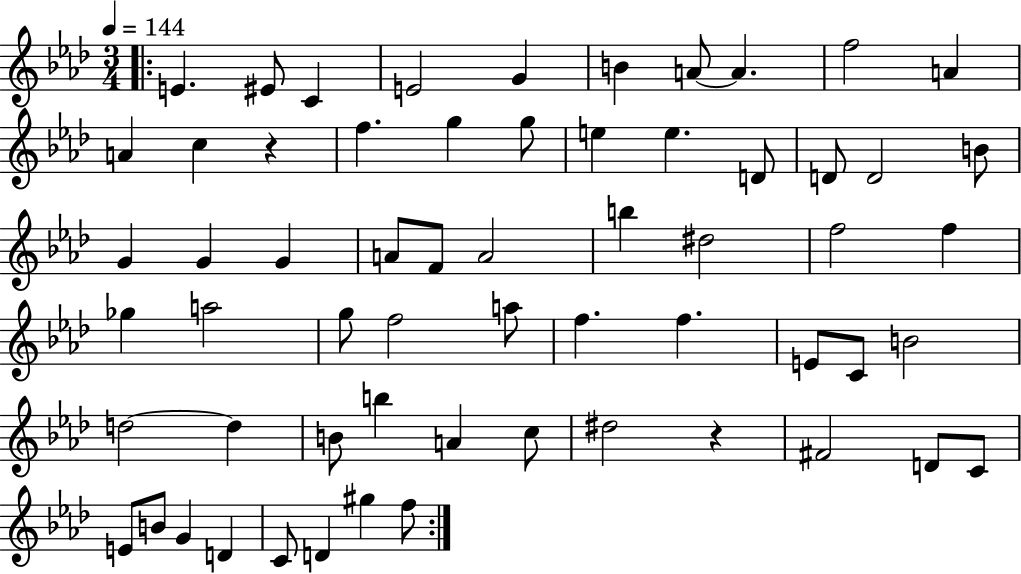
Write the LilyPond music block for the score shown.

{
  \clef treble
  \numericTimeSignature
  \time 3/4
  \key aes \major
  \tempo 4 = 144
  \repeat volta 2 { \bar ".|:" e'4. eis'8 c'4 | e'2 g'4 | b'4 a'8~ a'4. | f''2 a'4 | \break a'4 c''4 r4 | f''4. g''4 g''8 | e''4 e''4. d'8 | d'8 d'2 b'8 | \break g'4 g'4 g'4 | a'8 f'8 a'2 | b''4 dis''2 | f''2 f''4 | \break ges''4 a''2 | g''8 f''2 a''8 | f''4. f''4. | e'8 c'8 b'2 | \break d''2~ d''4 | b'8 b''4 a'4 c''8 | dis''2 r4 | fis'2 d'8 c'8 | \break e'8 b'8 g'4 d'4 | c'8 d'4 gis''4 f''8 | }
}